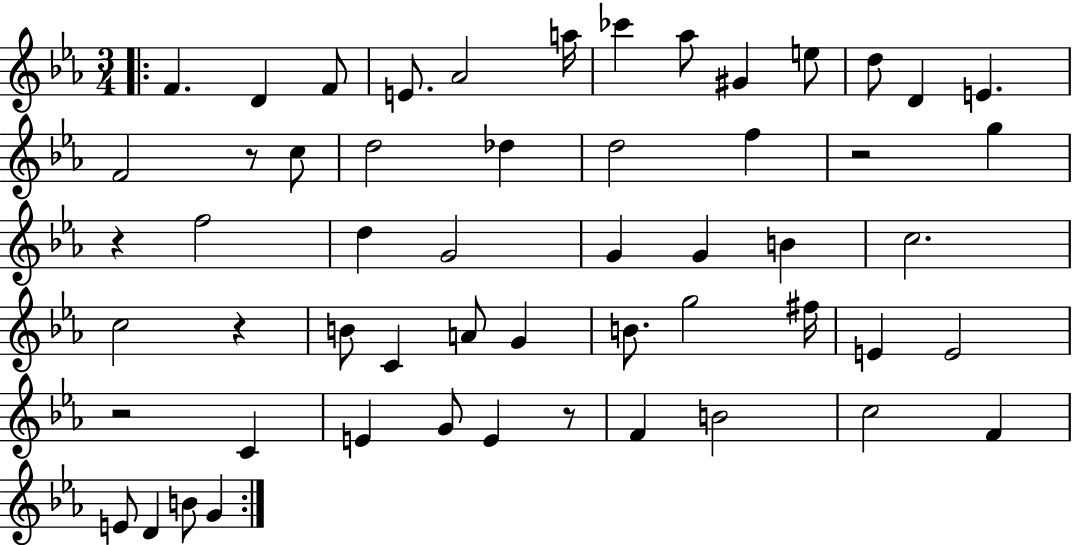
X:1
T:
M:3/4
L:1/8
K:Eb
|: F3 D2 F | =E3/2 A4 =a/2 | _c'2 a ^G2 =e | d D2 =E3 |
F4 z c | d4 _d2 | d4 f2 | z4 g2 |
z2 f4 | d2 G4 | G2 G2 =B2 | c6 |
c4 z2 | =B C2 =A G2 | =B3/2 g4 ^f/2 | =E2 =E4 |
z4 C2 | =E2 G =E2 z | F2 =B4 | c4 F2 |
=E D2 =B G2 :|